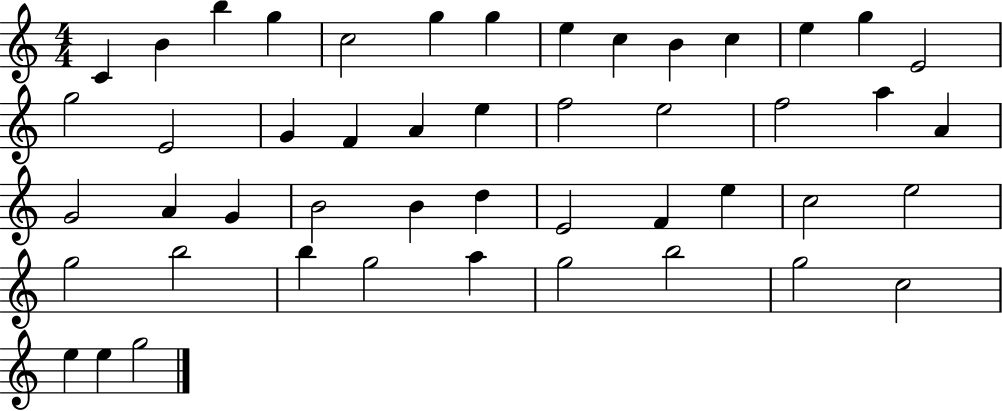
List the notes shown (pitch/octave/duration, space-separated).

C4/q B4/q B5/q G5/q C5/h G5/q G5/q E5/q C5/q B4/q C5/q E5/q G5/q E4/h G5/h E4/h G4/q F4/q A4/q E5/q F5/h E5/h F5/h A5/q A4/q G4/h A4/q G4/q B4/h B4/q D5/q E4/h F4/q E5/q C5/h E5/h G5/h B5/h B5/q G5/h A5/q G5/h B5/h G5/h C5/h E5/q E5/q G5/h